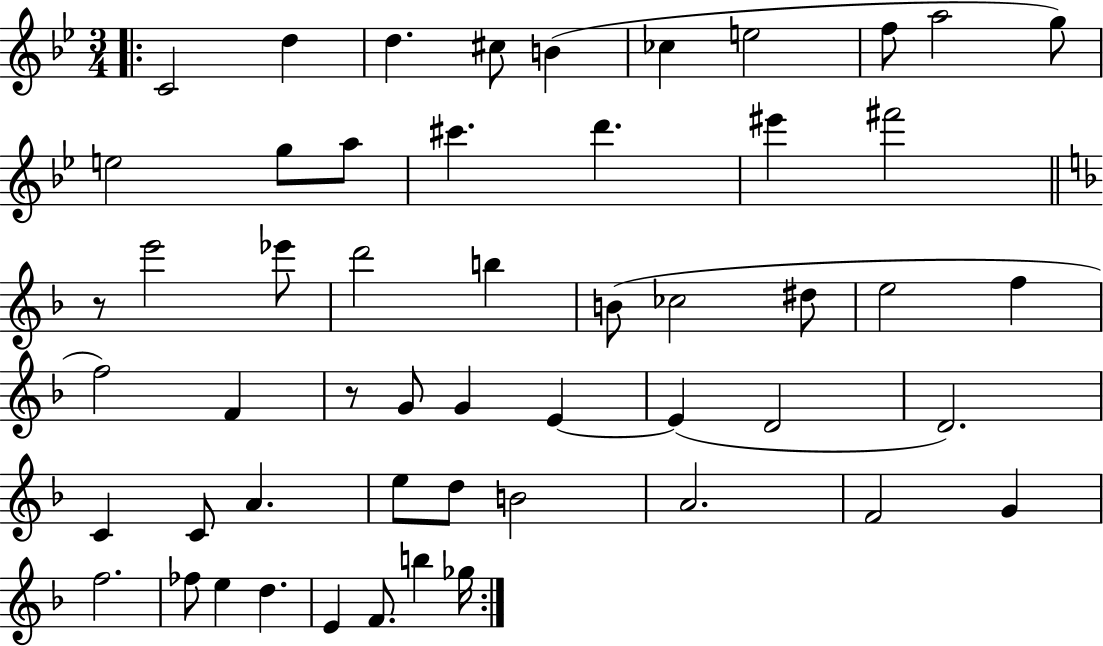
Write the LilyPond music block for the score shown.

{
  \clef treble
  \numericTimeSignature
  \time 3/4
  \key bes \major
  \repeat volta 2 { \bar ".|:" c'2 d''4 | d''4. cis''8 b'4( | ces''4 e''2 | f''8 a''2 g''8) | \break e''2 g''8 a''8 | cis'''4. d'''4. | eis'''4 fis'''2 | \bar "||" \break \key d \minor r8 e'''2 ees'''8 | d'''2 b''4 | b'8( ces''2 dis''8 | e''2 f''4 | \break f''2) f'4 | r8 g'8 g'4 e'4~ | e'4( d'2 | d'2.) | \break c'4 c'8 a'4. | e''8 d''8 b'2 | a'2. | f'2 g'4 | \break f''2. | fes''8 e''4 d''4. | e'4 f'8. b''4 ges''16 | }
}